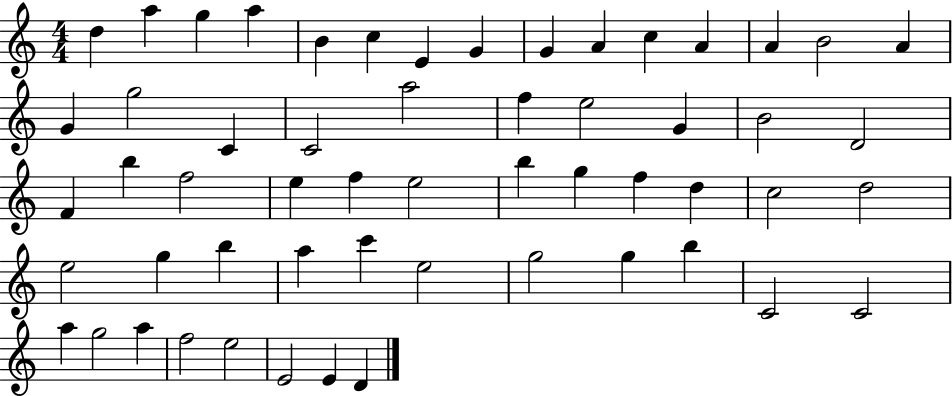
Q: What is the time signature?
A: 4/4